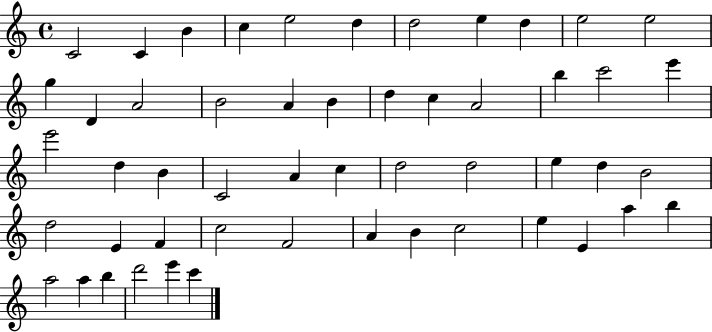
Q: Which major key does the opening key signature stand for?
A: C major